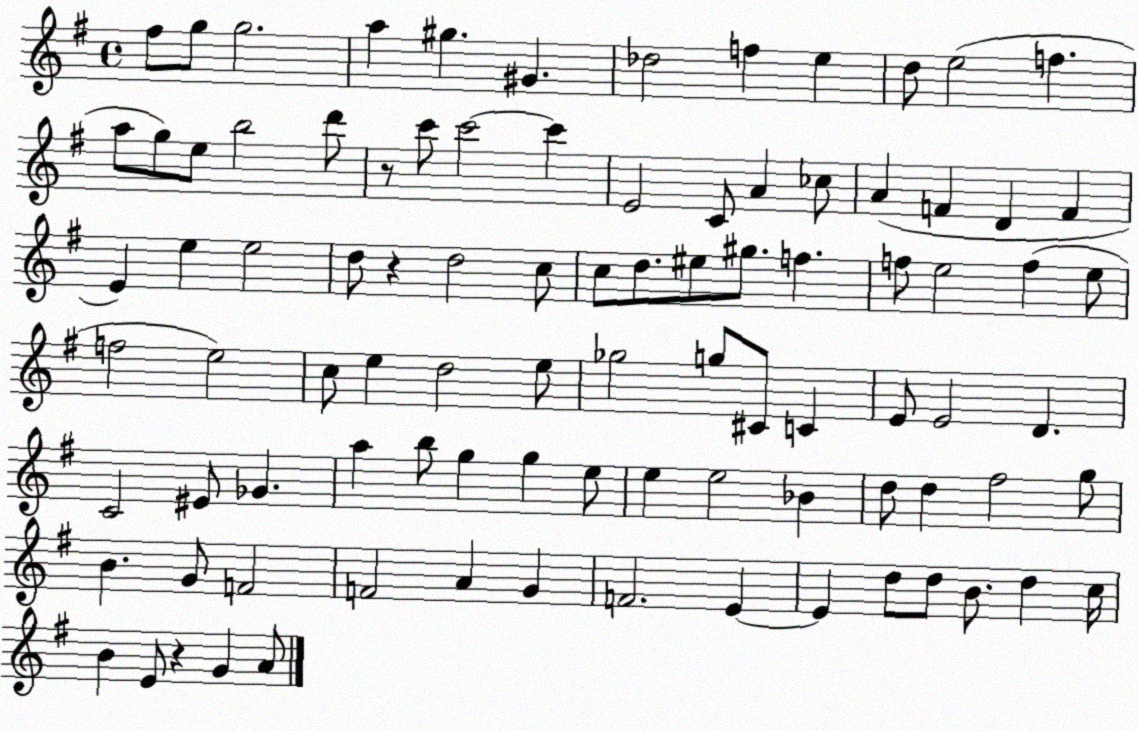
X:1
T:
M:C
L:1/8
K:G
f g g6 | a2 ^g3 ^G3 | _d4 =f2 e2 | d (e4 =f3 |
a g) e b4 d' | z c' c'4- c'2 | E4 C A2 _c | (A2 =F2 D2 =F2 |
E2) e2 e4 | d z2 d4 c | c d3/2 ^e ^g3/2 =f3 | =f e4 (=f2 e |
=f4 e4) | c e2 d4 e | _g4 =g ^C =C2 | E E4 D3 |
C4 ^E _G3 | a2 b g2 g2 e | e2 e4 _B2 | d d2 f4 g |
B3 G =F4 | =F4 A2 G2 | =F6 E2- | E2 d d B3/2 d2 c/2 |
B2 E z2 G2 A |]